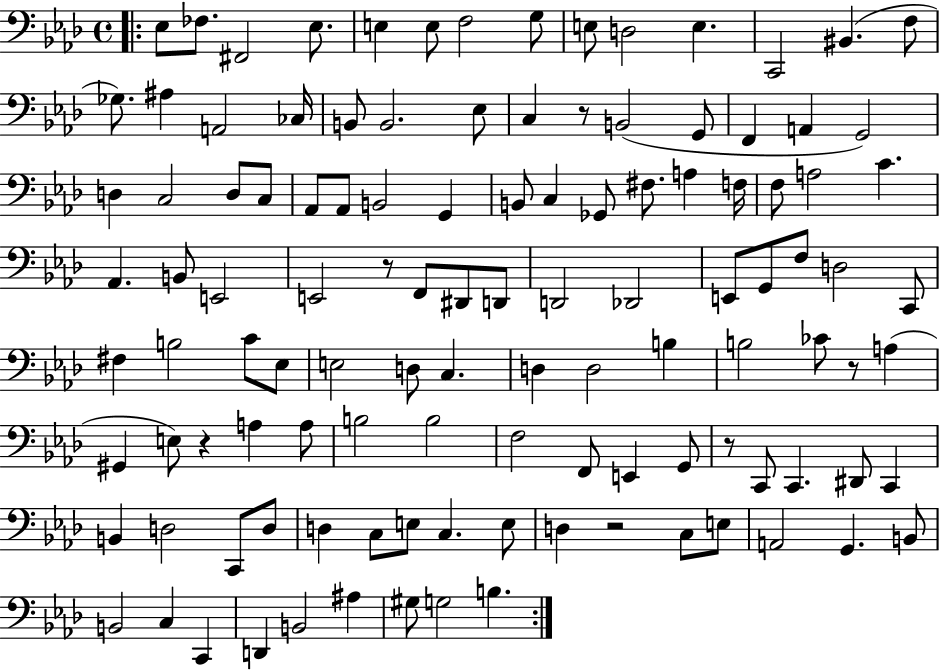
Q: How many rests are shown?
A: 6